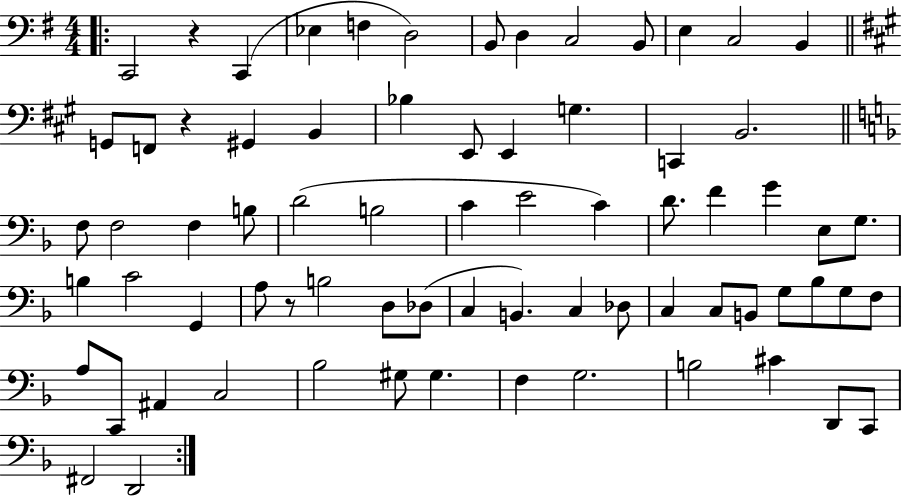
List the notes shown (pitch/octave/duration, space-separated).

C2/h R/q C2/q Eb3/q F3/q D3/h B2/e D3/q C3/h B2/e E3/q C3/h B2/q G2/e F2/e R/q G#2/q B2/q Bb3/q E2/e E2/q G3/q. C2/q B2/h. F3/e F3/h F3/q B3/e D4/h B3/h C4/q E4/h C4/q D4/e. F4/q G4/q E3/e G3/e. B3/q C4/h G2/q A3/e R/e B3/h D3/e Db3/e C3/q B2/q. C3/q Db3/e C3/q C3/e B2/e G3/e Bb3/e G3/e F3/e A3/e C2/e A#2/q C3/h Bb3/h G#3/e G#3/q. F3/q G3/h. B3/h C#4/q D2/e C2/e F#2/h D2/h